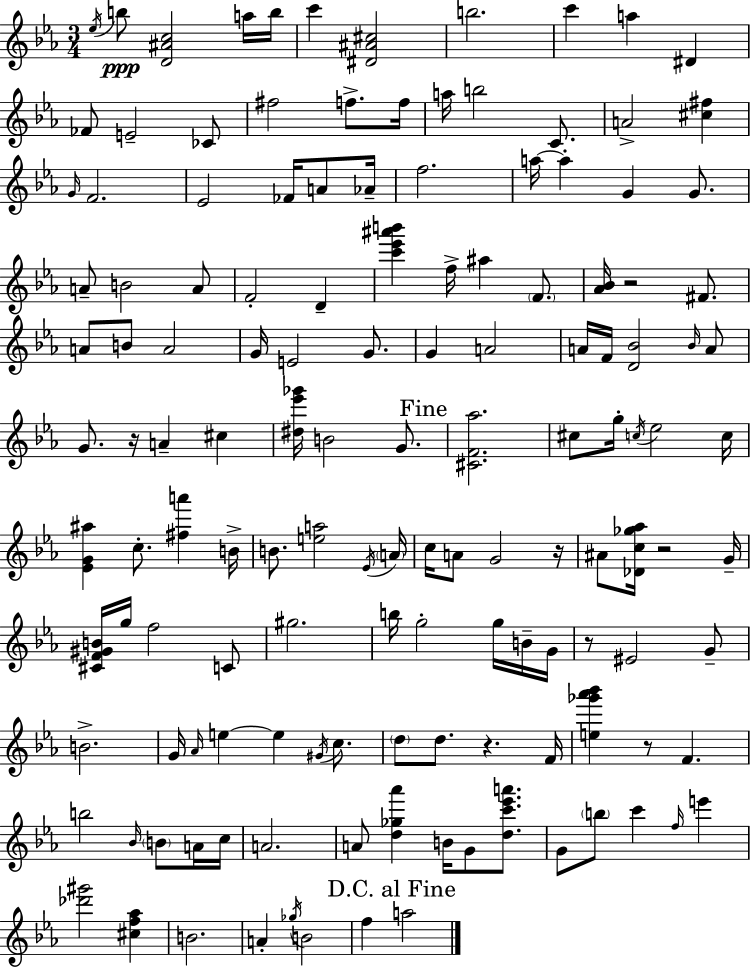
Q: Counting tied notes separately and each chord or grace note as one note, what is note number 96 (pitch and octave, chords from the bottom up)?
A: B4